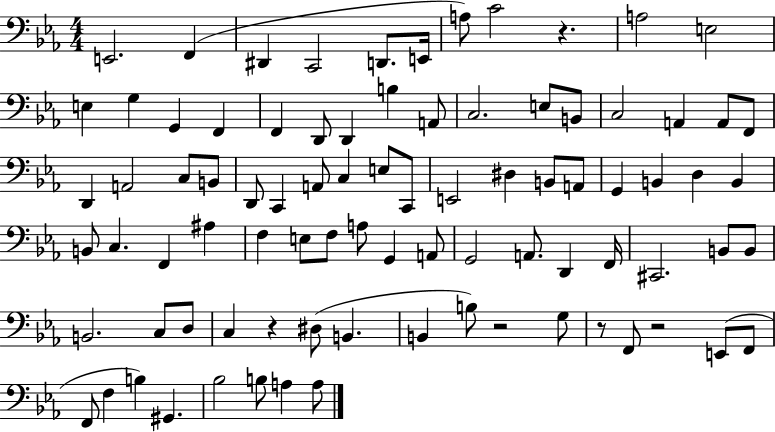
E2/h. F2/q D#2/q C2/h D2/e. E2/s A3/e C4/h R/q. A3/h E3/h E3/q G3/q G2/q F2/q F2/q D2/e D2/q B3/q A2/e C3/h. E3/e B2/e C3/h A2/q A2/e F2/e D2/q A2/h C3/e B2/e D2/e C2/q A2/e C3/q E3/e C2/e E2/h D#3/q B2/e A2/e G2/q B2/q D3/q B2/q B2/e C3/q. F2/q A#3/q F3/q E3/e F3/e A3/e G2/q A2/e G2/h A2/e. D2/q F2/s C#2/h. B2/e B2/e B2/h. C3/e D3/e C3/q R/q D#3/e B2/q. B2/q B3/e R/h G3/e R/e F2/e R/h E2/e F2/e F2/e F3/q B3/q G#2/q. Bb3/h B3/e A3/q A3/e